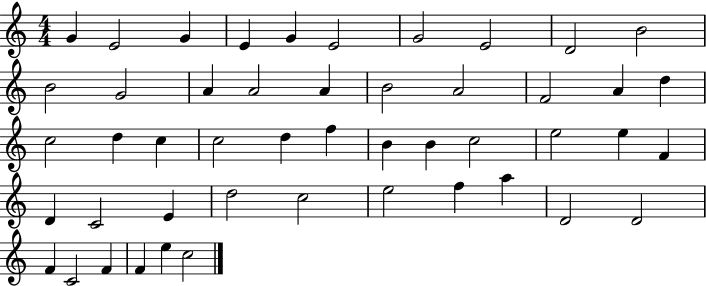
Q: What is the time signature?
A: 4/4